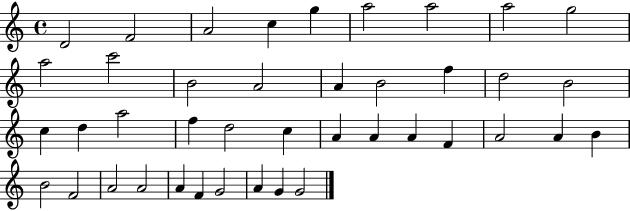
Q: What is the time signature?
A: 4/4